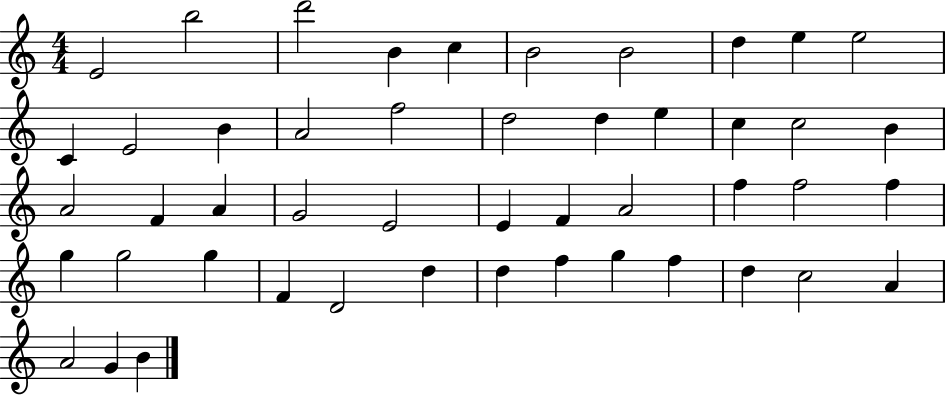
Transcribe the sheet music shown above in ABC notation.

X:1
T:
M:4/4
L:1/8
K:C
E4 b4 | d'4 B2 c2 | B4 B4 | d2 e2 e4 |
C2 E4 B2 | A4 f4 | d4 d2 e2 | c2 c4 B2 |
A4 F2 A2 | G4 E4 | E2 F2 A4 | f2 f4 f2 |
g2 g4 g2 | F2 D4 d2 | d2 f2 g2 f2 | d2 c4 A2 |
A4 G2 B2 |]